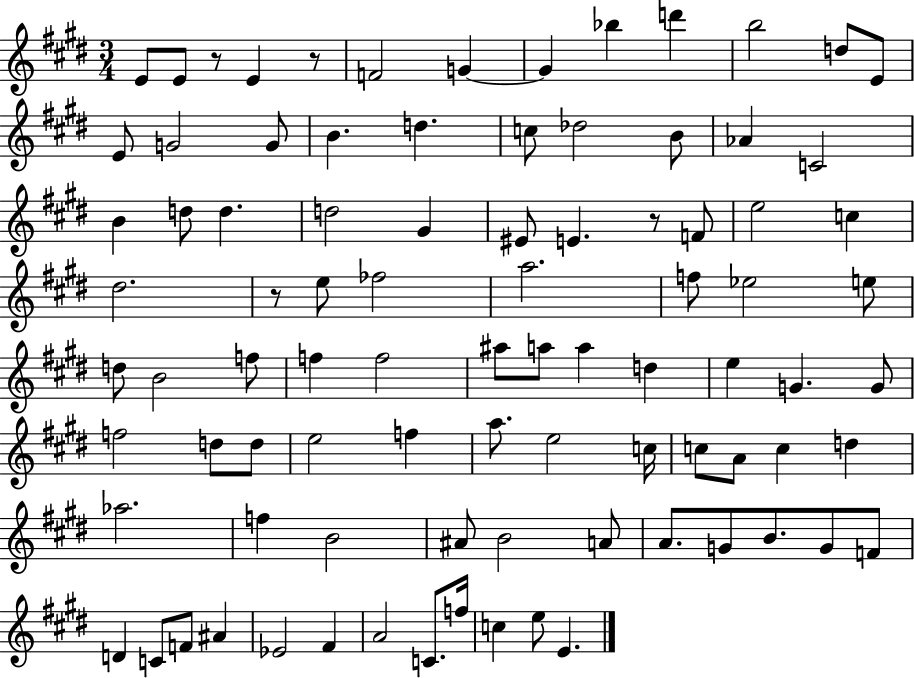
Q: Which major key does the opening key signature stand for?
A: E major